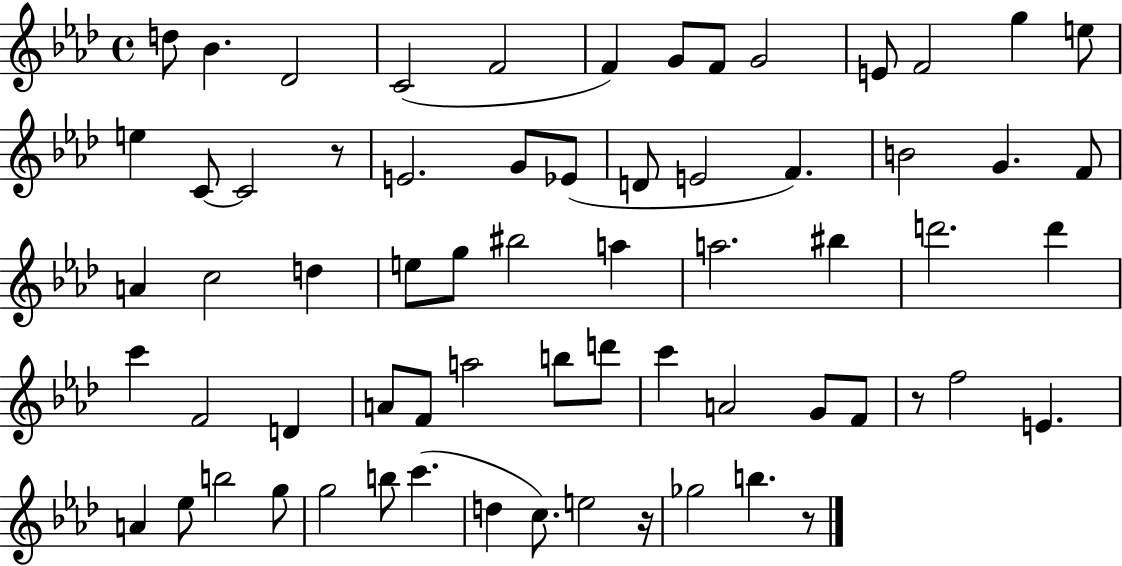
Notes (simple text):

D5/e Bb4/q. Db4/h C4/h F4/h F4/q G4/e F4/e G4/h E4/e F4/h G5/q E5/e E5/q C4/e C4/h R/e E4/h. G4/e Eb4/e D4/e E4/h F4/q. B4/h G4/q. F4/e A4/q C5/h D5/q E5/e G5/e B#5/h A5/q A5/h. B#5/q D6/h. D6/q C6/q F4/h D4/q A4/e F4/e A5/h B5/e D6/e C6/q A4/h G4/e F4/e R/e F5/h E4/q. A4/q Eb5/e B5/h G5/e G5/h B5/e C6/q. D5/q C5/e. E5/h R/s Gb5/h B5/q. R/e